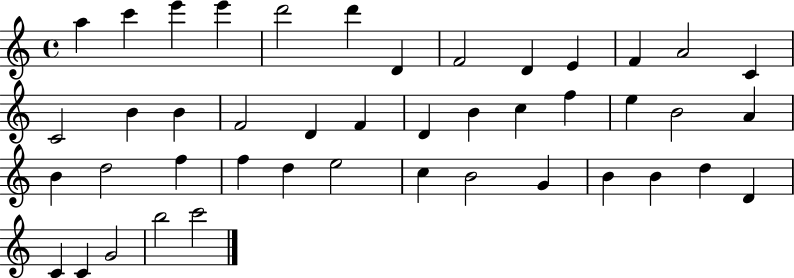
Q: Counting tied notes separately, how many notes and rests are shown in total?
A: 44